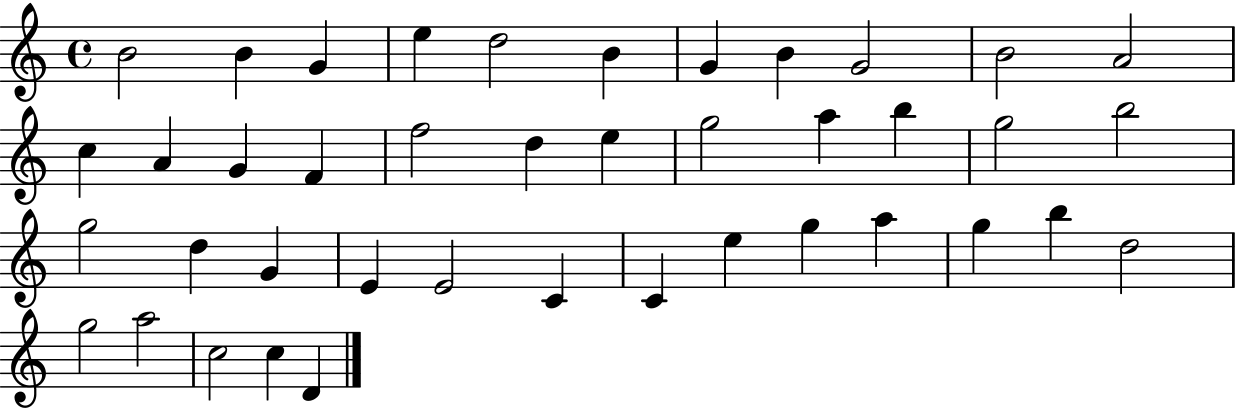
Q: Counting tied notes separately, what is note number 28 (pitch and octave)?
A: E4